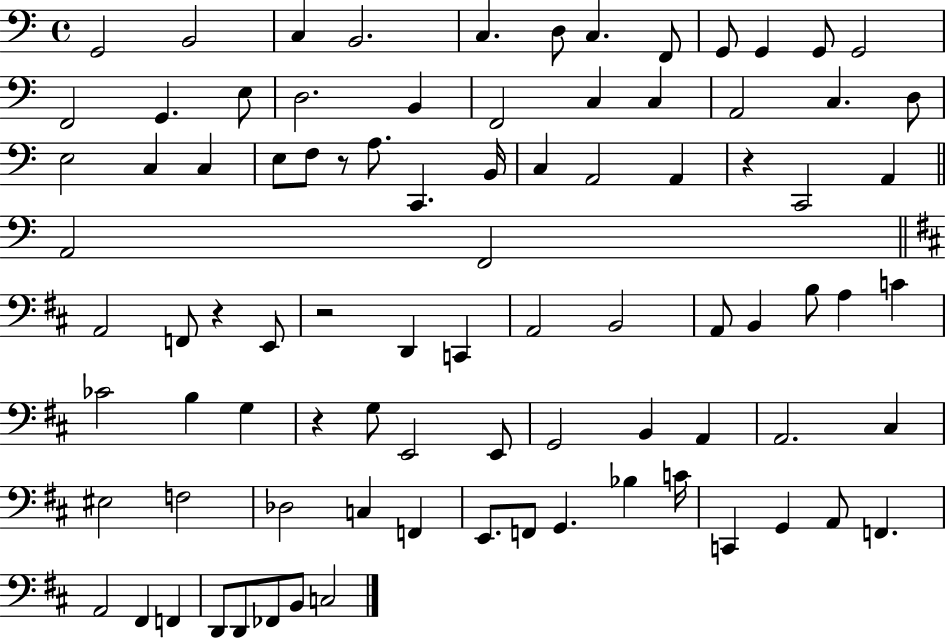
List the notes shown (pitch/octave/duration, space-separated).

G2/h B2/h C3/q B2/h. C3/q. D3/e C3/q. F2/e G2/e G2/q G2/e G2/h F2/h G2/q. E3/e D3/h. B2/q F2/h C3/q C3/q A2/h C3/q. D3/e E3/h C3/q C3/q E3/e F3/e R/e A3/e. C2/q. B2/s C3/q A2/h A2/q R/q C2/h A2/q A2/h F2/h A2/h F2/e R/q E2/e R/h D2/q C2/q A2/h B2/h A2/e B2/q B3/e A3/q C4/q Cb4/h B3/q G3/q R/q G3/e E2/h E2/e G2/h B2/q A2/q A2/h. C#3/q E#3/h F3/h Db3/h C3/q F2/q E2/e. F2/e G2/q. Bb3/q C4/s C2/q G2/q A2/e F2/q. A2/h F#2/q F2/q D2/e D2/e Fb2/e B2/e C3/h